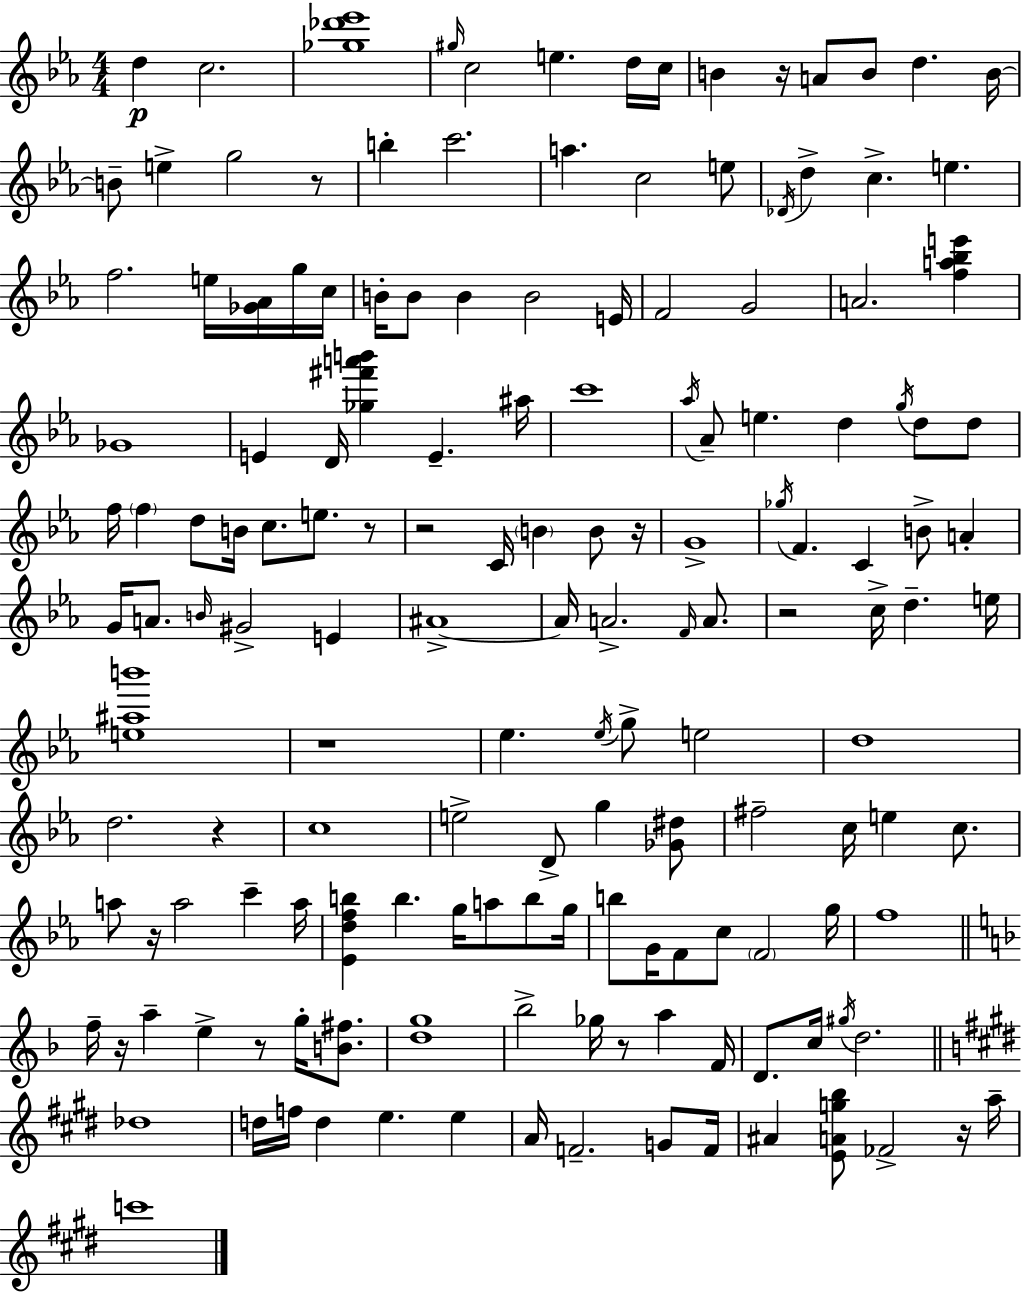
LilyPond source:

{
  \clef treble
  \numericTimeSignature
  \time 4/4
  \key c \minor
  d''4\p c''2. | <ges'' des''' ees'''>1 | \grace { gis''16 } c''2 e''4. d''16 c''16 | b'4 r16 a'8 b'8 d''4. b'16~ | \break b'8-- e''4-> g''2 r8 | b''4-. c'''2. | a''4. c''2 e''8 | \acciaccatura { des'16 } d''4-> c''4.-> e''4. | \break f''2. e''16 <ges' aes'>16 g''16 c''16 | b'16-. b'8 b'4 b'2 e'16 | f'2 g'2 | a'2. <f'' a'' bes'' e'''>4 | \break ges'1 | e'4 d'16 <ges'' fis''' a''' b'''>4 e'4.-- ais''16 | c'''1 | \acciaccatura { aes''16 } aes'8-- e''4. d''4 \acciaccatura { g''16 } d''8 d''8 | \break f''16 \parenthesize f''4 d''8 b'16 c''8. e''8. r8 | r2 c'16 \parenthesize b'4 b'8 r16 | g'1-> | \acciaccatura { ges''16 } f'4. c'4 b'8-> a'4-. | \break g'16 a'8. \grace { b'16 } gis'2-> e'4 | ais'1->~ | ais'16 a'2.-> \grace { f'16 } a'8. | r2 c''16-> d''4.-- e''16 | \break <e'' ais'' b'''>1 | r1 | ees''4. \acciaccatura { ees''16 } g''8-> e''2 | d''1 | \break d''2. r4 | c''1 | e''2-> d'8-> g''4 <ges' dis''>8 | fis''2-- c''16 e''4 c''8. | \break a''8 r16 a''2 c'''4-- a''16 | <ees' d'' f'' b''>4 b''4. g''16 a''8 b''8 g''16 | b''8 g'16 f'8 c''8 \parenthesize f'2 g''16 | f''1 | \break \bar "||" \break \key f \major f''16-- r16 a''4-- e''4-> r8 g''16-. <b' fis''>8. | <d'' g''>1 | bes''2-> ges''16 r8 a''4 f'16 | d'8. c''16 \acciaccatura { gis''16 } d''2. | \break \bar "||" \break \key e \major des''1 | d''16 f''16 d''4 e''4. e''4 | a'16 f'2.-- g'8 f'16 | ais'4 <e' a' g'' b''>8 fes'2-> r16 a''16-- | \break c'''1 | \bar "|."
}